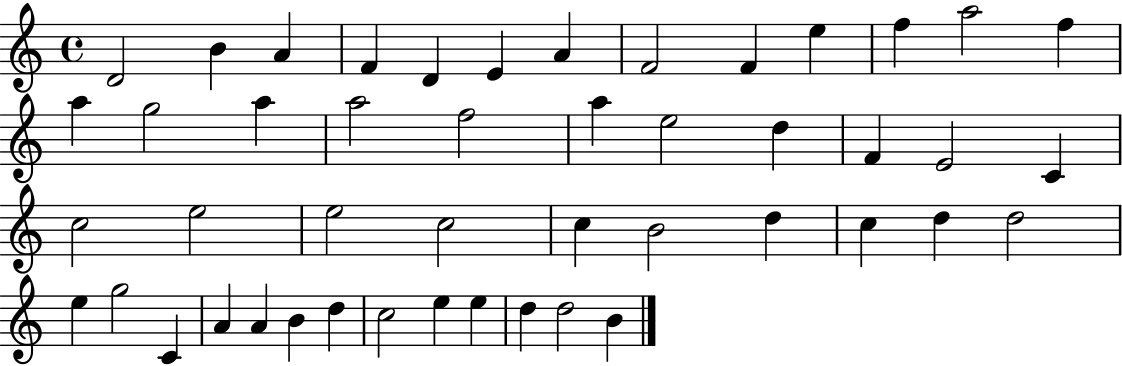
{
  \clef treble
  \time 4/4
  \defaultTimeSignature
  \key c \major
  d'2 b'4 a'4 | f'4 d'4 e'4 a'4 | f'2 f'4 e''4 | f''4 a''2 f''4 | \break a''4 g''2 a''4 | a''2 f''2 | a''4 e''2 d''4 | f'4 e'2 c'4 | \break c''2 e''2 | e''2 c''2 | c''4 b'2 d''4 | c''4 d''4 d''2 | \break e''4 g''2 c'4 | a'4 a'4 b'4 d''4 | c''2 e''4 e''4 | d''4 d''2 b'4 | \break \bar "|."
}